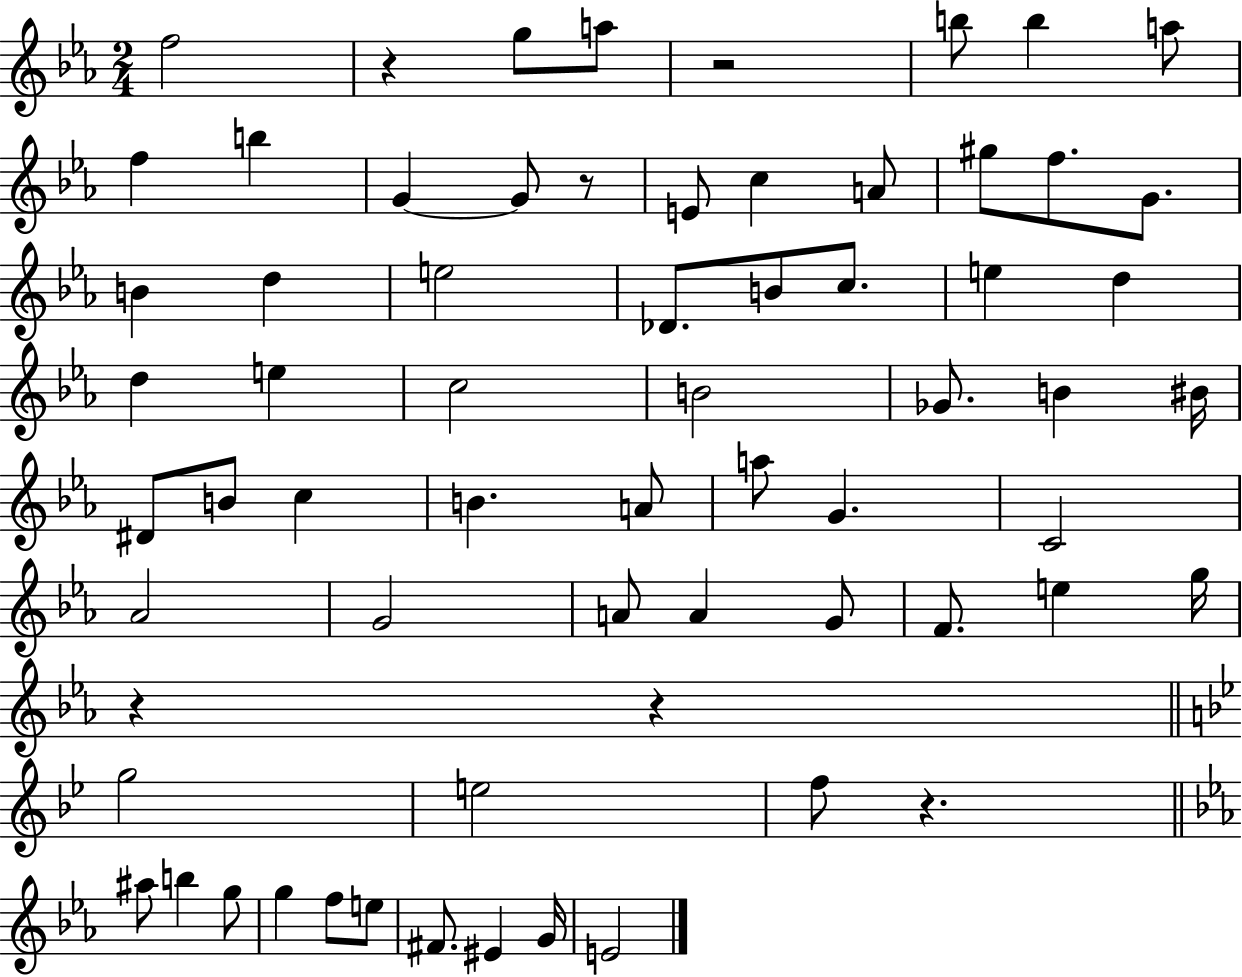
{
  \clef treble
  \numericTimeSignature
  \time 2/4
  \key ees \major
  f''2 | r4 g''8 a''8 | r2 | b''8 b''4 a''8 | \break f''4 b''4 | g'4~ g'8 r8 | e'8 c''4 a'8 | gis''8 f''8. g'8. | \break b'4 d''4 | e''2 | des'8. b'8 c''8. | e''4 d''4 | \break d''4 e''4 | c''2 | b'2 | ges'8. b'4 bis'16 | \break dis'8 b'8 c''4 | b'4. a'8 | a''8 g'4. | c'2 | \break aes'2 | g'2 | a'8 a'4 g'8 | f'8. e''4 g''16 | \break r4 r4 | \bar "||" \break \key g \minor g''2 | e''2 | f''8 r4. | \bar "||" \break \key ees \major ais''8 b''4 g''8 | g''4 f''8 e''8 | fis'8. eis'4 g'16 | e'2 | \break \bar "|."
}